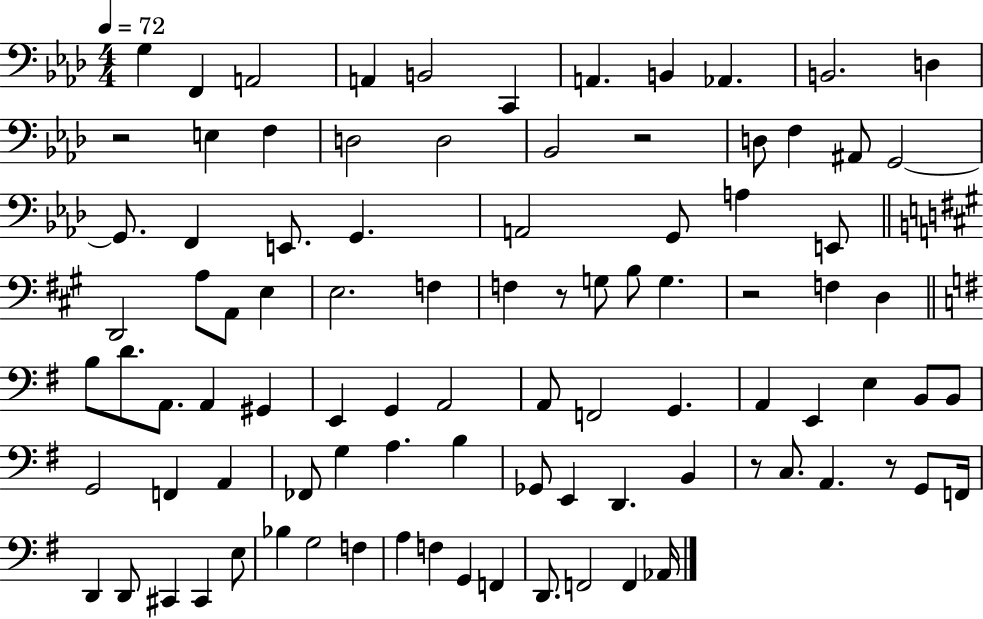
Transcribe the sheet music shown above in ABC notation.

X:1
T:
M:4/4
L:1/8
Q:1/4=72
K:Ab clef=bass
G,2 F,,2 =A,,4 | =A,,2 =B,,4 C,,2 | =A,,3 =B,,2 _A,,3 | =B,,6 =D,2 |
z4 =E,2 F,2 | =D,4 =D,4 | B,,4 z4 | =D, F,2 ^A,, G,,4- |
G,,3/2 F,,2 =E,,3/2 G,,3 | =A,,4 G,, =A,2 =E,, ||
K:A clef=bass
D,,4 A, A,, E,2 | E,6 =F,2 | =F,2 z =G, B, =G,3 | z4 =F,2 D,2 ||
K:G clef=bass
B, D3/2 A,,3/2 A,,2 ^G,,2 | E,,2 G,,2 A,,4 | A,, =F,,4 G,,3 | A,,2 E,,2 E,2 B,, B,, |
G,,4 =F,,2 A,,2 | _F,, G,2 A,3 B,2 | _G,, E,,2 D,,3 B,,2 | z C,3/2 A,,3 z G,, =F,,/2 |
D,,2 D,, ^C,,2 ^C,,2 E, | _B,2 G,4 =F,2 | A,2 =F,2 G,,2 =F,,2 | D,,3/2 =F,,4 =F,,2 _A,,/2 |]